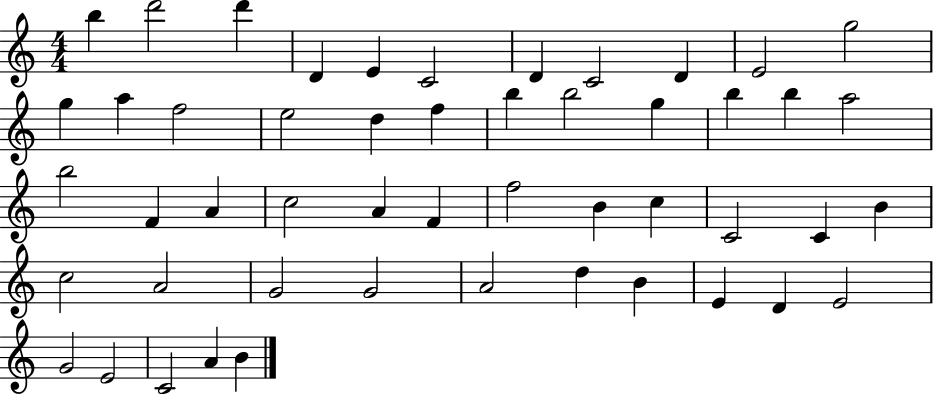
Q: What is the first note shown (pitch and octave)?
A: B5